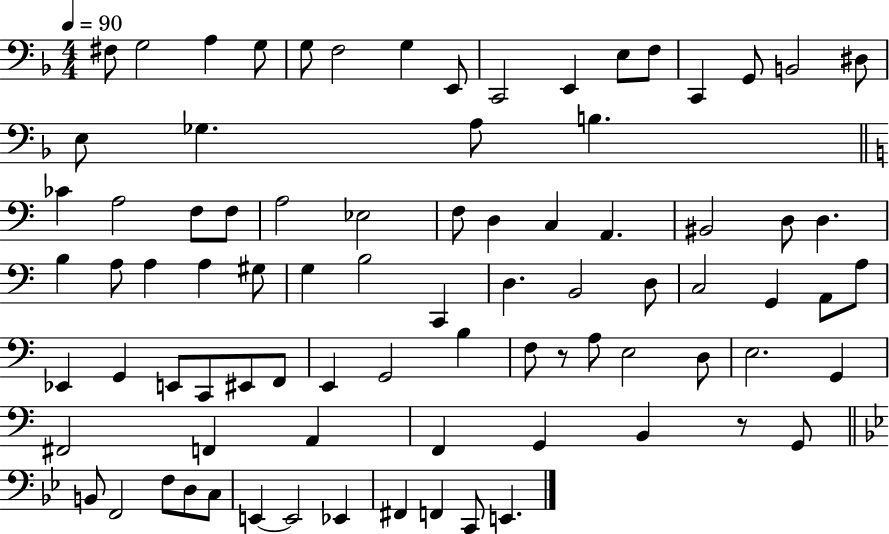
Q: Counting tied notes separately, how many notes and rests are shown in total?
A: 84